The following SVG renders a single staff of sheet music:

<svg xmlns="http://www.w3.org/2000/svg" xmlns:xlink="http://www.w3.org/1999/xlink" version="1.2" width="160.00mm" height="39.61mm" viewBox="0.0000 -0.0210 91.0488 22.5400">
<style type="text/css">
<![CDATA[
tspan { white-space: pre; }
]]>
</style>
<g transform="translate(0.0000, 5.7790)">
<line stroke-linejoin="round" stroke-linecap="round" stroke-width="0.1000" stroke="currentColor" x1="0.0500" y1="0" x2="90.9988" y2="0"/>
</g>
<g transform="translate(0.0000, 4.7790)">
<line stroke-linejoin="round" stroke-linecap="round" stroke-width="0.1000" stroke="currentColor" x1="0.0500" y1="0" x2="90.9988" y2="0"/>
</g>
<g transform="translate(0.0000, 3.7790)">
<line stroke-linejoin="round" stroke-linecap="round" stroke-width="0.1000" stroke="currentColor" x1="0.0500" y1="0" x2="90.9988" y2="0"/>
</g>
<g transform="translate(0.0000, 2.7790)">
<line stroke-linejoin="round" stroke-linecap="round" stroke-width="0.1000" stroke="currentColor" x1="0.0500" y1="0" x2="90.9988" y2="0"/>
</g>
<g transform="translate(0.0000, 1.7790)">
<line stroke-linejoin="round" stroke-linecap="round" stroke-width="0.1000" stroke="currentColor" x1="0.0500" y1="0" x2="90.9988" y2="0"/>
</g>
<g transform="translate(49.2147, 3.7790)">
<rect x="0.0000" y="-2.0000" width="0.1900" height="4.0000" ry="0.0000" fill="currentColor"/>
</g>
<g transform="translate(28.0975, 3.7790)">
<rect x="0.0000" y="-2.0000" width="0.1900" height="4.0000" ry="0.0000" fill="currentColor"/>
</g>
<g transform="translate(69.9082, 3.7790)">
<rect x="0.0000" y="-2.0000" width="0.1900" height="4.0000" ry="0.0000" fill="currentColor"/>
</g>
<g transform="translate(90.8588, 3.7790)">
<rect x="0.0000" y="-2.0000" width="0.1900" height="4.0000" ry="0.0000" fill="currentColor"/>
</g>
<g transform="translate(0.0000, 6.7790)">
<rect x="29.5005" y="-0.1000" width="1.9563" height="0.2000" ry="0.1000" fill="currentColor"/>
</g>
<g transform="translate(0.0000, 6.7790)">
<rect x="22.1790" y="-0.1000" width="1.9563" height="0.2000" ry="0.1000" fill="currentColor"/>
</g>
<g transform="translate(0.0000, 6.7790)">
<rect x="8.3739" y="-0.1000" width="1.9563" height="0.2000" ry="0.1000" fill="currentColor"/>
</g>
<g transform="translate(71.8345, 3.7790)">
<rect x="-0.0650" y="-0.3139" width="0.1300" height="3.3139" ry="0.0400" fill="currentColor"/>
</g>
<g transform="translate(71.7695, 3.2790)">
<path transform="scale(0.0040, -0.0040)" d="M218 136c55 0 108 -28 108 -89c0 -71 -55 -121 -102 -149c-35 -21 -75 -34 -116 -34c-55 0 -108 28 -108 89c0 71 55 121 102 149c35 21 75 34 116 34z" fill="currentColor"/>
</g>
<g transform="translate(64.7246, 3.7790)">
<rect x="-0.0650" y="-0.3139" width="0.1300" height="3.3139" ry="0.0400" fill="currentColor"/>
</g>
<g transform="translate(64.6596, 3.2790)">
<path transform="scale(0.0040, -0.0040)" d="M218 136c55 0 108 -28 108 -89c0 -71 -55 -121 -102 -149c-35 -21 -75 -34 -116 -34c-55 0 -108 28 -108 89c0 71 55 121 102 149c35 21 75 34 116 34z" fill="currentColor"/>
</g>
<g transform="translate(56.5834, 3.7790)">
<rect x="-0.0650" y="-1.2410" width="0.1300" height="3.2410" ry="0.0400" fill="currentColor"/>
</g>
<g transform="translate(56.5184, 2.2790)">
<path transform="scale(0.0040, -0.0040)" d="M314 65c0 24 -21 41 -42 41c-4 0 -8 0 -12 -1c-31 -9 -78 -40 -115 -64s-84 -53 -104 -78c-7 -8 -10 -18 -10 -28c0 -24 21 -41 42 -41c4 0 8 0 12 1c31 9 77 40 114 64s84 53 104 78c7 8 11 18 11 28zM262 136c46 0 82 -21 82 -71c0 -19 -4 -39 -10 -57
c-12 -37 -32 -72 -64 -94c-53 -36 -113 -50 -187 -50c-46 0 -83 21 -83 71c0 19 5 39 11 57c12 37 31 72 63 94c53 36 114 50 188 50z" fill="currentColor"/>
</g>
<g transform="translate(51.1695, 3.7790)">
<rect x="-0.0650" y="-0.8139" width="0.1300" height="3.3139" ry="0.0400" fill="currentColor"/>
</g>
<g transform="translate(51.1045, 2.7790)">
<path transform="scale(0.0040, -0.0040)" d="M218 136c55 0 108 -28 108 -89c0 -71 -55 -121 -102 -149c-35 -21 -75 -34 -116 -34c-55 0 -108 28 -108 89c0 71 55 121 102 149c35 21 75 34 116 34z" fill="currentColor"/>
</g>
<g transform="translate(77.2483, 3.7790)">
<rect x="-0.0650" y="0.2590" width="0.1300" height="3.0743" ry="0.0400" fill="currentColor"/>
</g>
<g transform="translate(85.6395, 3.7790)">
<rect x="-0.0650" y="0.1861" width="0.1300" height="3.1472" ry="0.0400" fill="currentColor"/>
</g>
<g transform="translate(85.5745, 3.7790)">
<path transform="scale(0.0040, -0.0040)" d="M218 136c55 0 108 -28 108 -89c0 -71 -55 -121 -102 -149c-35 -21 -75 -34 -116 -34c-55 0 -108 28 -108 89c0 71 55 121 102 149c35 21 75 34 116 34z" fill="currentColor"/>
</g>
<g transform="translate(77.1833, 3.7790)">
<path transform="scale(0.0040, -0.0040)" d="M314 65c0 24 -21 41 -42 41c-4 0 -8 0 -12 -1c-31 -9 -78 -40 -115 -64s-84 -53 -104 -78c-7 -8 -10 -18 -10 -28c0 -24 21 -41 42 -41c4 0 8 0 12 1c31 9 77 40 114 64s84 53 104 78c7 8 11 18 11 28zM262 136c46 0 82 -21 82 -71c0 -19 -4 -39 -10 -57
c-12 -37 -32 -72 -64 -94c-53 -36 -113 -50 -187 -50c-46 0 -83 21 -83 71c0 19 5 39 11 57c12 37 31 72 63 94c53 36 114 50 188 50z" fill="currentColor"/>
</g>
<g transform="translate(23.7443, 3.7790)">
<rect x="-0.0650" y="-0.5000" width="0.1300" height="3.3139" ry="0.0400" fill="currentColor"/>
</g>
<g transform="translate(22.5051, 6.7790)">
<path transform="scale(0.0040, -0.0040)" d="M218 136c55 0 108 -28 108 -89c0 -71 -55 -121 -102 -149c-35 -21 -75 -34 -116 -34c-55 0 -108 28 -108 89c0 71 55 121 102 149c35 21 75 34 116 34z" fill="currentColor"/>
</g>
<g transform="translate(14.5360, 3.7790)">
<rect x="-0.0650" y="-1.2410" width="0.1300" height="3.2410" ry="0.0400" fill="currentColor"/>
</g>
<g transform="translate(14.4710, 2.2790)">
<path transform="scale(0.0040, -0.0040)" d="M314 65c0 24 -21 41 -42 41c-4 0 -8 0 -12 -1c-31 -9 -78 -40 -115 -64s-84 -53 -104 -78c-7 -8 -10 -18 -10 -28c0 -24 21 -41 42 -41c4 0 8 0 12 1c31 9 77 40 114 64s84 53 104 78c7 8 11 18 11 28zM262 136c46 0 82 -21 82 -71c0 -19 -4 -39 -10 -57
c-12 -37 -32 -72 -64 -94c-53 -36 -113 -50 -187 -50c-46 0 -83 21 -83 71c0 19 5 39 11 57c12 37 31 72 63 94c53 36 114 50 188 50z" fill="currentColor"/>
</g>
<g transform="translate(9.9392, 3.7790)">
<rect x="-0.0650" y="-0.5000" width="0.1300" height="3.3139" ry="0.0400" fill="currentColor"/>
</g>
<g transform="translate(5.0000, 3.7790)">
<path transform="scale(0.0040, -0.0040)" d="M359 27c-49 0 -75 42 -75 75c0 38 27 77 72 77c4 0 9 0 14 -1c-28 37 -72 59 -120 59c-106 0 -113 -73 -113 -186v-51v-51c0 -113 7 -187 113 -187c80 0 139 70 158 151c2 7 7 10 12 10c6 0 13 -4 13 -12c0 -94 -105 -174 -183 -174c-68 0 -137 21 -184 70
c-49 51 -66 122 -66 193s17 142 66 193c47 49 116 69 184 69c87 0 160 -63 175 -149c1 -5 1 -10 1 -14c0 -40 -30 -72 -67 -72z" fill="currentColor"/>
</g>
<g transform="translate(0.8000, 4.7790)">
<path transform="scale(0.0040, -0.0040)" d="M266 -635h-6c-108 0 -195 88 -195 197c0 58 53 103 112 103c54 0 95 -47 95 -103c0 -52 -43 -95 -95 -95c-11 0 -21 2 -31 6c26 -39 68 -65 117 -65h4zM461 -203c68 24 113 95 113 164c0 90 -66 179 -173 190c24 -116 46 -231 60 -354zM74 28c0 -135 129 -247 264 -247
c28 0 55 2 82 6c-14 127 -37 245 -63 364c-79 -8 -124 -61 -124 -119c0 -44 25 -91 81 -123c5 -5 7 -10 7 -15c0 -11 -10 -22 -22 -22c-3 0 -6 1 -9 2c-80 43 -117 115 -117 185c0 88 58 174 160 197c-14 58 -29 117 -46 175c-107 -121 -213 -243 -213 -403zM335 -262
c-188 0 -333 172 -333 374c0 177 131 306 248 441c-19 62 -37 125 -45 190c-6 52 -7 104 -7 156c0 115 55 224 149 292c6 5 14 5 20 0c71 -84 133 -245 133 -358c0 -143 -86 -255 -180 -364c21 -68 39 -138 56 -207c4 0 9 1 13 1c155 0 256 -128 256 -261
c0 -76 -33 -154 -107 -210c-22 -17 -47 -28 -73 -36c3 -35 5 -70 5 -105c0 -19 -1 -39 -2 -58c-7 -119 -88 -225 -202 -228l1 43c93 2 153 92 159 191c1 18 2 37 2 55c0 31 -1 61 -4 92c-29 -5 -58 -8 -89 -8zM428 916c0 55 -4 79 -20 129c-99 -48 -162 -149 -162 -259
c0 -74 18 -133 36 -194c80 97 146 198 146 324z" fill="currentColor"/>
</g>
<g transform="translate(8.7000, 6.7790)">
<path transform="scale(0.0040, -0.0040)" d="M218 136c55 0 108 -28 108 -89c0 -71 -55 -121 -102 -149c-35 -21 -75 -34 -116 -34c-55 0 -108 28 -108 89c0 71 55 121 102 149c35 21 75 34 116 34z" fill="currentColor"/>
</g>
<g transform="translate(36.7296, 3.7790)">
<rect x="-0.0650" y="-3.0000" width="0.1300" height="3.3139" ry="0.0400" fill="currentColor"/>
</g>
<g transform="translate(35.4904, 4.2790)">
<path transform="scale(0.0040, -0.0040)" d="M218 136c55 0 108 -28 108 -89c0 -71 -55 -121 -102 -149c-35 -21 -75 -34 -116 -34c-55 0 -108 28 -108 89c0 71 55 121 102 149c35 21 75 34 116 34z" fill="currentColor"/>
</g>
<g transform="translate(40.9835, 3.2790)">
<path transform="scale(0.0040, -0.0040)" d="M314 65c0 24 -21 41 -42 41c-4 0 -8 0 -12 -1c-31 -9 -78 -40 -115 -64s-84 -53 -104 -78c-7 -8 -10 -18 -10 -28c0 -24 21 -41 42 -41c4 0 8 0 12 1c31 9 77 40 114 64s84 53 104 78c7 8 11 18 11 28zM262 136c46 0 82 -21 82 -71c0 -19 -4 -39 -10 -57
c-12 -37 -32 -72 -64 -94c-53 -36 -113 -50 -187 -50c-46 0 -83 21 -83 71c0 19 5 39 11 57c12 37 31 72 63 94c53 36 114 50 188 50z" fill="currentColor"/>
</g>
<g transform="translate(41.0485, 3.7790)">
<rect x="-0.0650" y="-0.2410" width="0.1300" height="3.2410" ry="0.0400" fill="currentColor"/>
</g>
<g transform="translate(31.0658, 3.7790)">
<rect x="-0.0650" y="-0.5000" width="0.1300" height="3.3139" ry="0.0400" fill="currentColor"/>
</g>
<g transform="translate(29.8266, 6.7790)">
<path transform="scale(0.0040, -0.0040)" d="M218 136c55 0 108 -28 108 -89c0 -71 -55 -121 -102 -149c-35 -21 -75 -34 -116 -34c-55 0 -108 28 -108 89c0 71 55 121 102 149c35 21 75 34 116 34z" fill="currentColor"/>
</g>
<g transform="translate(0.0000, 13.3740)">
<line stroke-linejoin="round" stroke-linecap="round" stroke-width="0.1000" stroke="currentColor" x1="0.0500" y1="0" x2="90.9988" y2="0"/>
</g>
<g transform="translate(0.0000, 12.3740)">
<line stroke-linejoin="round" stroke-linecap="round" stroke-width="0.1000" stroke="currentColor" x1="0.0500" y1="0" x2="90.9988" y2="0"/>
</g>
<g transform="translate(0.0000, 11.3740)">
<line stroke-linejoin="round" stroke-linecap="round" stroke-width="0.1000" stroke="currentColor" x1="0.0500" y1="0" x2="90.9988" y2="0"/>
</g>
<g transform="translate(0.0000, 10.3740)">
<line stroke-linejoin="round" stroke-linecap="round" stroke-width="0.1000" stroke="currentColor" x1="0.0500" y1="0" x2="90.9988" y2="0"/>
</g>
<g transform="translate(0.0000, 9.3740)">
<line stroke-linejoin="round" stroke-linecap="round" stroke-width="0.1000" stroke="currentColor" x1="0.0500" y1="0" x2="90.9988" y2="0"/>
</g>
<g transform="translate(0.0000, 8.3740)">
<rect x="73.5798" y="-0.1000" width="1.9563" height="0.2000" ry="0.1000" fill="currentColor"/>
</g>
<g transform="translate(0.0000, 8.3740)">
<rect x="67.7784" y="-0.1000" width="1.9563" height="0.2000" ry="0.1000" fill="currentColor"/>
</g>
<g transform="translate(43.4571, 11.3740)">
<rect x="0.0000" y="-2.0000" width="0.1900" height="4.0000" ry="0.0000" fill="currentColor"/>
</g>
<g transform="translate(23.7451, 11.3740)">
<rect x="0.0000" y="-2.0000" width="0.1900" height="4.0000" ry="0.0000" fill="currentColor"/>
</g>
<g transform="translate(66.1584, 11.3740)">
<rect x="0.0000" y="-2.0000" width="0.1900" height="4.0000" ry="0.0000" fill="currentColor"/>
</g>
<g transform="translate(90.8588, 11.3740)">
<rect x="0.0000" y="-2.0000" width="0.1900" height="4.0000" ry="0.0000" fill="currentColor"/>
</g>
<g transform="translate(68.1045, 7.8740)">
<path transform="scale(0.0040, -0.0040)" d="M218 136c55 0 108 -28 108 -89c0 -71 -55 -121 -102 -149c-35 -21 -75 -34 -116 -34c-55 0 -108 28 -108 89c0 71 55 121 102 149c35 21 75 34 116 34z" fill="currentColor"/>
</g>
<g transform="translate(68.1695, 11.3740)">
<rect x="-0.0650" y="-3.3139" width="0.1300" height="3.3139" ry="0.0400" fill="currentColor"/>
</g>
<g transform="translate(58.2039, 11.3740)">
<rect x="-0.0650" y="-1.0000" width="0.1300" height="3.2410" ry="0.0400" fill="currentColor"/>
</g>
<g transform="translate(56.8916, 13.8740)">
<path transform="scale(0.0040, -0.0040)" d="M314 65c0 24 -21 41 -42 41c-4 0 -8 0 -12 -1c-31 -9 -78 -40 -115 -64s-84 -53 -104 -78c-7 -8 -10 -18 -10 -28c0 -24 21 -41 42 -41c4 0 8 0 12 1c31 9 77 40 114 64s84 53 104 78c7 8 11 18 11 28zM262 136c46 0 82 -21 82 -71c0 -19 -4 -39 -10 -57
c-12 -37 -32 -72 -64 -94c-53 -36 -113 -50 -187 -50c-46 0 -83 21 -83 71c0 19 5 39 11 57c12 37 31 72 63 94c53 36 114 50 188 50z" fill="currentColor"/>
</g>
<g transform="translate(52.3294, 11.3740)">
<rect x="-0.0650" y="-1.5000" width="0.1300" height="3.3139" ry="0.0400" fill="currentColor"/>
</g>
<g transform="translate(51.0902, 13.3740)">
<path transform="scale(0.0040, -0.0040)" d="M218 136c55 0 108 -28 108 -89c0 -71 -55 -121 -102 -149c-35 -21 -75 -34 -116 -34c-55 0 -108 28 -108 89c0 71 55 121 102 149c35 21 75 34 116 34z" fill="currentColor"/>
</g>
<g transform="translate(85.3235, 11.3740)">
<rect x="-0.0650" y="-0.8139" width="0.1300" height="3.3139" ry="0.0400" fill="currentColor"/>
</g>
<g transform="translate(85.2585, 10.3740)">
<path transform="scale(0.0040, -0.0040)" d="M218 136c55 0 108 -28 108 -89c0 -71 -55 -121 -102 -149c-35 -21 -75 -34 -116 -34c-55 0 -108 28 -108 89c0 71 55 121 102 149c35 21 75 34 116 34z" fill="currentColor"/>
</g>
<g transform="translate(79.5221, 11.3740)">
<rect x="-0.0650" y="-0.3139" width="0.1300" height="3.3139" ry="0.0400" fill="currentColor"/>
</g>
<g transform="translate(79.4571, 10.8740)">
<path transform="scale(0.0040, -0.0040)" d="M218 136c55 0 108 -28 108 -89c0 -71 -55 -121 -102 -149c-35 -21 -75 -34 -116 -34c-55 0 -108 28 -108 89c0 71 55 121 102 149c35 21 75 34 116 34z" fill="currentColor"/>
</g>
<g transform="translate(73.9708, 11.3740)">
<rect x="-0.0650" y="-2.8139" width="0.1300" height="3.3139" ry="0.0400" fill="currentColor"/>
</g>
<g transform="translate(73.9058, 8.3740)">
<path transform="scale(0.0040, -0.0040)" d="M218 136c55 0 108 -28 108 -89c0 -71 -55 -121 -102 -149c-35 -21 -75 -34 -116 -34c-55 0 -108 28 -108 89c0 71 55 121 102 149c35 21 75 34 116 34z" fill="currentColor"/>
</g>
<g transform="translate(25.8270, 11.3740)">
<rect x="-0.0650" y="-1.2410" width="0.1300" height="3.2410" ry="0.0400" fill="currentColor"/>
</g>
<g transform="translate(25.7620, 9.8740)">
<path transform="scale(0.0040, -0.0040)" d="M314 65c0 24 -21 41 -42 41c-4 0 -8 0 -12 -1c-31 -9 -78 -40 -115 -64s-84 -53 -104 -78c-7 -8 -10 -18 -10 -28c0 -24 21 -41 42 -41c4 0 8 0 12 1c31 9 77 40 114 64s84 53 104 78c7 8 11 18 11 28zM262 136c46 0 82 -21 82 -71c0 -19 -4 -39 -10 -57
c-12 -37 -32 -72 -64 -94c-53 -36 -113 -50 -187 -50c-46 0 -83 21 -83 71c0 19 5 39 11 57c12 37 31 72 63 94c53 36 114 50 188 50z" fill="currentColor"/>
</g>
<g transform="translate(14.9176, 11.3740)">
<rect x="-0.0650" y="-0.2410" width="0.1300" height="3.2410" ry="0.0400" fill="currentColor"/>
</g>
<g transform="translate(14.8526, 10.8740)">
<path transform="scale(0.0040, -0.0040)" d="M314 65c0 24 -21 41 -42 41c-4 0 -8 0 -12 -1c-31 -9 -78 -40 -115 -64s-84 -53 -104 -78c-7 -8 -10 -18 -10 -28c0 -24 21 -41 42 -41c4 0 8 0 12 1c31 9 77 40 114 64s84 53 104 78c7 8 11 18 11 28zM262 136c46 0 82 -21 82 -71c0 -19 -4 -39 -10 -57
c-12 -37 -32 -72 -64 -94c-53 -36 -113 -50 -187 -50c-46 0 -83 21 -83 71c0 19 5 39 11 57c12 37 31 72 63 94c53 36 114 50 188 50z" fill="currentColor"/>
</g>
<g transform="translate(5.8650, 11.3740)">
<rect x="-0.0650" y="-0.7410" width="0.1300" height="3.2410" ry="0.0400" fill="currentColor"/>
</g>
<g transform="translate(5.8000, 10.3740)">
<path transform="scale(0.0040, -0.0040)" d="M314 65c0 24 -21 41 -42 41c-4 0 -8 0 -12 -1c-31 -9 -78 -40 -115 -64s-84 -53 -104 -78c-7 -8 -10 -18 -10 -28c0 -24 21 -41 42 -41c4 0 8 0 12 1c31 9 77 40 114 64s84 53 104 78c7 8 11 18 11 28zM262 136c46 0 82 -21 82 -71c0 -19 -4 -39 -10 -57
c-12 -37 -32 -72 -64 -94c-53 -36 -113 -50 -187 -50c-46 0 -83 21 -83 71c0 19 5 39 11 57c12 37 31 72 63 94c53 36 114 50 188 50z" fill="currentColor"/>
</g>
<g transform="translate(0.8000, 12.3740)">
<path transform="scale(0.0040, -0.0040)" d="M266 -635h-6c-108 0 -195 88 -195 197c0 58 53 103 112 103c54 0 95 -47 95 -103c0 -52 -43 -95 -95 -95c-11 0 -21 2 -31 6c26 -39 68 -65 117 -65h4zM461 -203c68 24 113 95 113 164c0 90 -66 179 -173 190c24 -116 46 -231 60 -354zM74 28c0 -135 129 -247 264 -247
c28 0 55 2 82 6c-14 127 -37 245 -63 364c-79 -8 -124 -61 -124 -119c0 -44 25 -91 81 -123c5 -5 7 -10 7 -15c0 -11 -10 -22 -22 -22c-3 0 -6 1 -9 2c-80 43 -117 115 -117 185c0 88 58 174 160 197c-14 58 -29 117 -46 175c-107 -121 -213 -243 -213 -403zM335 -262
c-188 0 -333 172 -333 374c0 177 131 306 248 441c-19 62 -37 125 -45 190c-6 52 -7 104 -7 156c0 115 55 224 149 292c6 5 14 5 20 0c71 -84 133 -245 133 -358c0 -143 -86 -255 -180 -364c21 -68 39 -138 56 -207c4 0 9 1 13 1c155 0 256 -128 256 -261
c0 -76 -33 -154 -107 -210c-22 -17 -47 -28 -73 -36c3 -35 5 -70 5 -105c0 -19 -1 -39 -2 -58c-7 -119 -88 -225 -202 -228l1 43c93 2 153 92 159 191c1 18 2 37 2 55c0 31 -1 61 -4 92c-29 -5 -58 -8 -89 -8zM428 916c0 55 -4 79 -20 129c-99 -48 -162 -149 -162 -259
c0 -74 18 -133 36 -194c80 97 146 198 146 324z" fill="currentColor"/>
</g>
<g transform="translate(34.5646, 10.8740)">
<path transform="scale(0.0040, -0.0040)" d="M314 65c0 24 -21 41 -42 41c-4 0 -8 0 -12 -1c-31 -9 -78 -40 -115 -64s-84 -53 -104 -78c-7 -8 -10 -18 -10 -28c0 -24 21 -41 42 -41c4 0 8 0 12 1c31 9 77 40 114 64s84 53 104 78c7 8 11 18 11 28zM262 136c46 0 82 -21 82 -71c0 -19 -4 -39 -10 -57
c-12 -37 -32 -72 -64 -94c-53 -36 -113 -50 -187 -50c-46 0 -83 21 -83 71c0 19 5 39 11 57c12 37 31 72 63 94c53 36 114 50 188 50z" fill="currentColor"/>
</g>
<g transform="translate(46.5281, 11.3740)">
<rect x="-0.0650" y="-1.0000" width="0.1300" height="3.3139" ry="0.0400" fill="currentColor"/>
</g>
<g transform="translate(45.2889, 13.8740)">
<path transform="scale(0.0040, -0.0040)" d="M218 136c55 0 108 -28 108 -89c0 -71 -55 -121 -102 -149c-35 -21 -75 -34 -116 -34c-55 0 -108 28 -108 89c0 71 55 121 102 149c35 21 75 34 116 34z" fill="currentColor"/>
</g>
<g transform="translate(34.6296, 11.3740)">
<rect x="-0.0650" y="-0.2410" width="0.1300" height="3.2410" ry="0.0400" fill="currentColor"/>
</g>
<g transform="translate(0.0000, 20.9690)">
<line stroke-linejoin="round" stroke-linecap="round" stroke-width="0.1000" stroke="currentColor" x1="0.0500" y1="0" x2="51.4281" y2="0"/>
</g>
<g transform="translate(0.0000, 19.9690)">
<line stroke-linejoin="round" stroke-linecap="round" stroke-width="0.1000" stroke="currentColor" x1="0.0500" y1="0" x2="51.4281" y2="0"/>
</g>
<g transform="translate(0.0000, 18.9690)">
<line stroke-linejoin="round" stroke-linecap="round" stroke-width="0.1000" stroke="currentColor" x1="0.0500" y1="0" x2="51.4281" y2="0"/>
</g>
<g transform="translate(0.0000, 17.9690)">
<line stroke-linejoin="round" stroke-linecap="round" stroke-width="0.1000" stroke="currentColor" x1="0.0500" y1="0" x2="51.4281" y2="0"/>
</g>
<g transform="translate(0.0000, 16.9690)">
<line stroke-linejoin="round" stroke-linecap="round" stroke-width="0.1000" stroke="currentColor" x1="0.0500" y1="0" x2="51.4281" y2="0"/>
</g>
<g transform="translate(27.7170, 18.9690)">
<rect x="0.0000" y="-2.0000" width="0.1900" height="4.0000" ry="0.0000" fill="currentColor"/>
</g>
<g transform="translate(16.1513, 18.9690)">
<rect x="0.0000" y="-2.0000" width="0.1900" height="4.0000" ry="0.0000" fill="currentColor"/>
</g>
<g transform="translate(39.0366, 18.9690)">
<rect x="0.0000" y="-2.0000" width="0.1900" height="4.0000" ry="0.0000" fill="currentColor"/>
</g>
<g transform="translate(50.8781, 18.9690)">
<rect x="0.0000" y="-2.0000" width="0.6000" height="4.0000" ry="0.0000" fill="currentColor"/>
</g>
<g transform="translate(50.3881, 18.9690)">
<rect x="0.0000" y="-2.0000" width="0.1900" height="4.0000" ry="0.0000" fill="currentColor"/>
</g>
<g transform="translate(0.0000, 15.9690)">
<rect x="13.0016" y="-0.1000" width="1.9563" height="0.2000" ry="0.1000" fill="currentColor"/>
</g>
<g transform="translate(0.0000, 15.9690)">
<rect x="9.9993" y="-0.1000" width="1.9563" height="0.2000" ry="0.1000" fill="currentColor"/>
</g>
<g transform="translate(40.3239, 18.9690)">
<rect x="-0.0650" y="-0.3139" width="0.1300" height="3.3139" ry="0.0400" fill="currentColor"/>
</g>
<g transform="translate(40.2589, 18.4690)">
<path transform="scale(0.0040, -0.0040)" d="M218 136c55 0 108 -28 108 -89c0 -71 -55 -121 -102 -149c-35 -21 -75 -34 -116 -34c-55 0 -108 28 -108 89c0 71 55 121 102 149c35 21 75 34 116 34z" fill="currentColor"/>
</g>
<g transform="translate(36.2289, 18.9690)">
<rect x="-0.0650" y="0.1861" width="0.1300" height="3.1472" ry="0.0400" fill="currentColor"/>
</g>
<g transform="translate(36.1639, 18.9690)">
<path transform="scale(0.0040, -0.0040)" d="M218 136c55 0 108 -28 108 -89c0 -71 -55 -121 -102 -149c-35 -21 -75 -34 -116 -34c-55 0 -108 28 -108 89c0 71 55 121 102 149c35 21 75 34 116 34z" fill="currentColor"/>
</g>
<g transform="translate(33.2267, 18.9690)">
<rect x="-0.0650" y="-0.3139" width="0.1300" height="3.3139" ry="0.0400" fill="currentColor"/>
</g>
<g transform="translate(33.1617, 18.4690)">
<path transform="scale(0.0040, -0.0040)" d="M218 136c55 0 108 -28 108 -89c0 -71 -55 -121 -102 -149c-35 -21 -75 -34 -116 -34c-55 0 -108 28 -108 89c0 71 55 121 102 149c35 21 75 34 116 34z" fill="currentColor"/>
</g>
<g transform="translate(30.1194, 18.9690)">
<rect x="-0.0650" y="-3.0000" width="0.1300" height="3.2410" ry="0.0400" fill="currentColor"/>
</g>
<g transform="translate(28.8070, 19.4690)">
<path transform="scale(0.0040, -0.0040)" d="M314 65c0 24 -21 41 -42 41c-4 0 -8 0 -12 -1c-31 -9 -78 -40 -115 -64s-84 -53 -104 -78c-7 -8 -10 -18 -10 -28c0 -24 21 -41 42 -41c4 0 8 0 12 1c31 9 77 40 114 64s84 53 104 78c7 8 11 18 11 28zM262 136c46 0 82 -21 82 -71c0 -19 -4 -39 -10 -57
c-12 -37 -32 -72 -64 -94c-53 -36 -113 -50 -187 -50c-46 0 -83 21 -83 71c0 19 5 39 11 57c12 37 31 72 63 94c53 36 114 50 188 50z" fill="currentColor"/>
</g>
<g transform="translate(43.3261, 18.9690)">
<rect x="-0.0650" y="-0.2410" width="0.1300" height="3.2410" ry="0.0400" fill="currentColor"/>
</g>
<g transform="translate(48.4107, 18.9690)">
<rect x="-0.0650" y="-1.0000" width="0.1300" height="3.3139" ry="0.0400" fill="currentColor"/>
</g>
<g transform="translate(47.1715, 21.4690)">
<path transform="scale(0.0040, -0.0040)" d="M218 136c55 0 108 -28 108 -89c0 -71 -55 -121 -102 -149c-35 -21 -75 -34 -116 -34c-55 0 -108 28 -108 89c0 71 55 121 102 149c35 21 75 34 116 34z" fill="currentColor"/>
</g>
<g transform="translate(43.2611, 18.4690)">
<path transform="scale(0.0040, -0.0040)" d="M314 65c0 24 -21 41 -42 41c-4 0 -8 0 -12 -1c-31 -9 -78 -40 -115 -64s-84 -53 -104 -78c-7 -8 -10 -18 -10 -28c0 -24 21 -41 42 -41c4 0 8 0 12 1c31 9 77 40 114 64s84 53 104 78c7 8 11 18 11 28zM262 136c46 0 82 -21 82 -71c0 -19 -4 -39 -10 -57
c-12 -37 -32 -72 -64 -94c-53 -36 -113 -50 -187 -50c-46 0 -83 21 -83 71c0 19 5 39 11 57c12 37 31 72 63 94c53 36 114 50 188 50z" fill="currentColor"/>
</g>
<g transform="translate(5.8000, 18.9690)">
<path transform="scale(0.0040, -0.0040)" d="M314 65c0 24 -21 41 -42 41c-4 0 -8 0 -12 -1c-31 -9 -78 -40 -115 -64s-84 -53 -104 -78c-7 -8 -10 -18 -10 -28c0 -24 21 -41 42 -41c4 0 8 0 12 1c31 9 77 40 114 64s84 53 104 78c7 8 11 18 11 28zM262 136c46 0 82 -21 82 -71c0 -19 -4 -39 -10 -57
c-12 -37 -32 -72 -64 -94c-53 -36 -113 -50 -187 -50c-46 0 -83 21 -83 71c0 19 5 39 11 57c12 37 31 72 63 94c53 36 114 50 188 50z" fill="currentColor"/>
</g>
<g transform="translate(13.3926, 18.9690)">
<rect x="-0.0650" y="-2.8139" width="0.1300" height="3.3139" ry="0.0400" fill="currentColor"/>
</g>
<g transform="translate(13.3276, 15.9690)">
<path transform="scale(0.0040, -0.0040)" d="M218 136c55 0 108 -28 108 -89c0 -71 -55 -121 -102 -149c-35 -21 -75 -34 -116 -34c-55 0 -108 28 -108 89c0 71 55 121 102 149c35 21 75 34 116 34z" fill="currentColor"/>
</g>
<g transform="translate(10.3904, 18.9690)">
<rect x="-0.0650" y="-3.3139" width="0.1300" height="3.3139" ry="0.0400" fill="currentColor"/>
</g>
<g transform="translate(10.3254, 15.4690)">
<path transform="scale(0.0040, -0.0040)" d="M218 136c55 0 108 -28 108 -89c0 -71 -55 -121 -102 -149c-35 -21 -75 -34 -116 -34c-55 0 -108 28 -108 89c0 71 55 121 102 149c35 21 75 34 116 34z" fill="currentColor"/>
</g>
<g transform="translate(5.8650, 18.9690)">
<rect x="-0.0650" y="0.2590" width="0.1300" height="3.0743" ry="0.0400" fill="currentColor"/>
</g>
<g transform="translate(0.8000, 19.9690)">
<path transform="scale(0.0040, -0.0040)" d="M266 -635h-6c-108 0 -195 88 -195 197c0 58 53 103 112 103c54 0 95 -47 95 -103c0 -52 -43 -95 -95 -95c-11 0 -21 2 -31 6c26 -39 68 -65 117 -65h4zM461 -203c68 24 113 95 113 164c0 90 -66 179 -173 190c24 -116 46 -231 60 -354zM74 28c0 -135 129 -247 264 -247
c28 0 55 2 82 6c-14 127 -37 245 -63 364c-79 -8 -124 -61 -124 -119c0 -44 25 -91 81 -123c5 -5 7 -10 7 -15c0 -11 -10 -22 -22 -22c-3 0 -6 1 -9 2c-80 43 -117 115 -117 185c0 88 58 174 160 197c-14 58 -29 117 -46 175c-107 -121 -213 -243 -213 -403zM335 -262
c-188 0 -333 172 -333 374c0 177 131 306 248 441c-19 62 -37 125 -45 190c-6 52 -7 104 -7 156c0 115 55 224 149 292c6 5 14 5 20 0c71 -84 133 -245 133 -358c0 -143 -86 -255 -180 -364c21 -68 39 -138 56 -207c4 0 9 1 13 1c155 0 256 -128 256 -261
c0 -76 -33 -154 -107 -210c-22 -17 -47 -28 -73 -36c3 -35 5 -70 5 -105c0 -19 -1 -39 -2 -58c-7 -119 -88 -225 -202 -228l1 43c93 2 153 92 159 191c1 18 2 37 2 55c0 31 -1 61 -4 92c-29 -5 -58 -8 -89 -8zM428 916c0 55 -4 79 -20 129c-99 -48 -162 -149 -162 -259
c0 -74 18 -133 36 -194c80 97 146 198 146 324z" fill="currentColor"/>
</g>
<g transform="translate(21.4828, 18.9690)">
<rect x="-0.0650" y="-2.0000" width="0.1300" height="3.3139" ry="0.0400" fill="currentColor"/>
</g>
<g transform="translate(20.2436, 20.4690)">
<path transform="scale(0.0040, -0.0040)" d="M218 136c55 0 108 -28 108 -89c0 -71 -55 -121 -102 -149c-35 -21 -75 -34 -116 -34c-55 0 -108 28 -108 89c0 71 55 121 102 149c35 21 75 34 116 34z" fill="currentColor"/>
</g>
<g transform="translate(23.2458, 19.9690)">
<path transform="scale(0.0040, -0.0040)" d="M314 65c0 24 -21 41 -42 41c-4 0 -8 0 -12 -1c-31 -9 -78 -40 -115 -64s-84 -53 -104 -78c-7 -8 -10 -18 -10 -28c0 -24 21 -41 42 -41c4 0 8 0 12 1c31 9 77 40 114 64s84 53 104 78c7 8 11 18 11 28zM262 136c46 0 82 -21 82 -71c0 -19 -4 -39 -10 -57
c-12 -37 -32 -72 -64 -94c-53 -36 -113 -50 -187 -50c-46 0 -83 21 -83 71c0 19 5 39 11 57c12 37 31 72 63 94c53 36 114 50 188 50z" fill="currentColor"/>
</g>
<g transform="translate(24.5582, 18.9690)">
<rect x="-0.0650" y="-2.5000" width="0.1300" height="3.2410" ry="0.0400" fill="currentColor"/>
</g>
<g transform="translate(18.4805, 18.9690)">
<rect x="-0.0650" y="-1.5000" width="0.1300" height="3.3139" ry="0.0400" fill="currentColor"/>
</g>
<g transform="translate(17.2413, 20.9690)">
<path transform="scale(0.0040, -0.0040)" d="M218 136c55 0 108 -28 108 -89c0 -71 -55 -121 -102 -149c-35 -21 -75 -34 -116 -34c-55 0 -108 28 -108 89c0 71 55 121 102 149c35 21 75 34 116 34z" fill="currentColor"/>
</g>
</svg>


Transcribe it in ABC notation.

X:1
T:
M:C
L:1/8
K:C
C2 e4 C2 | C2 A2 c4 | d2 e4 c2 | c2 B4 B2 |
d4 c4 | e4 c4 | D2 E2 D4 | b2 a2 c2 d2 |
B4 b2 a2 | E2 F2 G4 | A4 c2 B2 | c2 c4 D2 |]